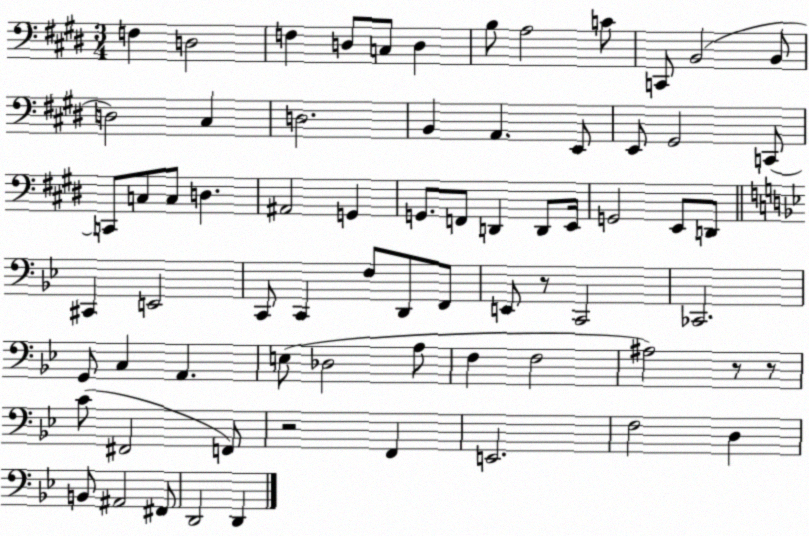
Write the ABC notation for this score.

X:1
T:
M:3/4
L:1/8
K:E clef=bass
=F,2 =D,4 | =F,2 =D, =C, =D,2 | B, A,4 =C | =C,, (B,,4 B,, |
=D,4) C,2 | =D,6 | B,,2 A,,3 E,, | E,, G,,4 =C,,- |
=C,, =C, =C, =D,3 | ^A,,4 =G,,2 | =G,,3/2 =F,, =D,,2 =D,, E,,/2 | =G,,4 E,, =D,, ||
K:Bb clef=bass
^C,,2 =E,,4 | C,, C,,2 F, D,, F,, | =E,, z C,,4 | _C,,6 |
G,, C,2 A,,3 | (=E, _D,4 A, | F,2 F,4 | ^A,4) z z |
(C ^F,,4 =F,,) | z4 F,,2 | =E,,6 | F,4 D,2 |
=B,, ^A,,4 ^F,, | D,,4 D,,2 |]